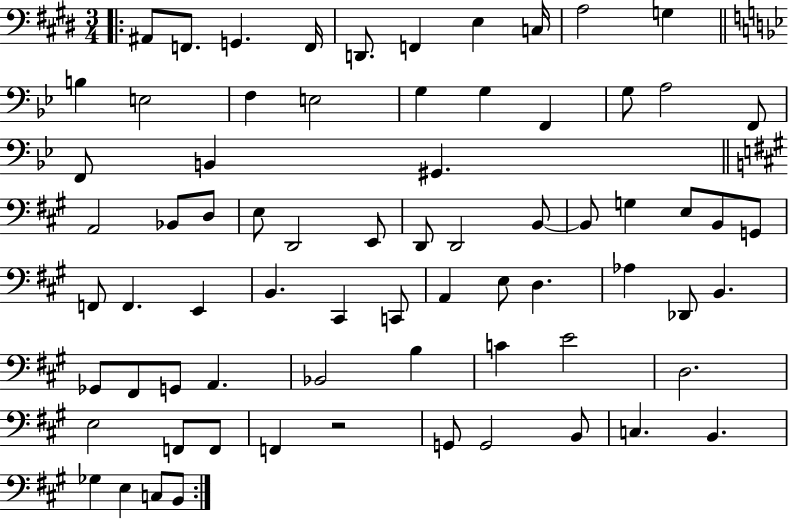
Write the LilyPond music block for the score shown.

{
  \clef bass
  \numericTimeSignature
  \time 3/4
  \key e \major
  \repeat volta 2 { \bar ".|:" ais,8 f,8. g,4. f,16 | d,8. f,4 e4 c16 | a2 g4 | \bar "||" \break \key bes \major b4 e2 | f4 e2 | g4 g4 f,4 | g8 a2 f,8 | \break f,8 b,4 gis,4. | \bar "||" \break \key a \major a,2 bes,8 d8 | e8 d,2 e,8 | d,8 d,2 b,8~ | b,8 g4 e8 b,8 g,8 | \break f,8 f,4. e,4 | b,4. cis,4 c,8 | a,4 e8 d4. | aes4 des,8 b,4. | \break ges,8 fis,8 g,8 a,4. | bes,2 b4 | c'4 e'2 | d2. | \break e2 f,8 f,8 | f,4 r2 | g,8 g,2 b,8 | c4. b,4. | \break ges4 e4 c8 b,8 | }
}